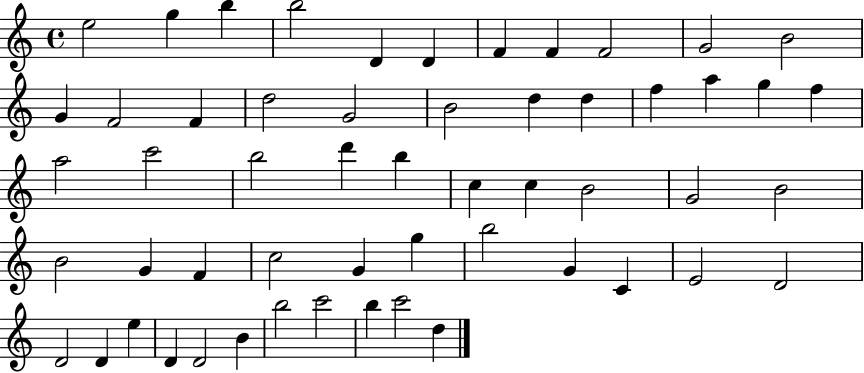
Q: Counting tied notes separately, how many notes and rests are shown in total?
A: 55